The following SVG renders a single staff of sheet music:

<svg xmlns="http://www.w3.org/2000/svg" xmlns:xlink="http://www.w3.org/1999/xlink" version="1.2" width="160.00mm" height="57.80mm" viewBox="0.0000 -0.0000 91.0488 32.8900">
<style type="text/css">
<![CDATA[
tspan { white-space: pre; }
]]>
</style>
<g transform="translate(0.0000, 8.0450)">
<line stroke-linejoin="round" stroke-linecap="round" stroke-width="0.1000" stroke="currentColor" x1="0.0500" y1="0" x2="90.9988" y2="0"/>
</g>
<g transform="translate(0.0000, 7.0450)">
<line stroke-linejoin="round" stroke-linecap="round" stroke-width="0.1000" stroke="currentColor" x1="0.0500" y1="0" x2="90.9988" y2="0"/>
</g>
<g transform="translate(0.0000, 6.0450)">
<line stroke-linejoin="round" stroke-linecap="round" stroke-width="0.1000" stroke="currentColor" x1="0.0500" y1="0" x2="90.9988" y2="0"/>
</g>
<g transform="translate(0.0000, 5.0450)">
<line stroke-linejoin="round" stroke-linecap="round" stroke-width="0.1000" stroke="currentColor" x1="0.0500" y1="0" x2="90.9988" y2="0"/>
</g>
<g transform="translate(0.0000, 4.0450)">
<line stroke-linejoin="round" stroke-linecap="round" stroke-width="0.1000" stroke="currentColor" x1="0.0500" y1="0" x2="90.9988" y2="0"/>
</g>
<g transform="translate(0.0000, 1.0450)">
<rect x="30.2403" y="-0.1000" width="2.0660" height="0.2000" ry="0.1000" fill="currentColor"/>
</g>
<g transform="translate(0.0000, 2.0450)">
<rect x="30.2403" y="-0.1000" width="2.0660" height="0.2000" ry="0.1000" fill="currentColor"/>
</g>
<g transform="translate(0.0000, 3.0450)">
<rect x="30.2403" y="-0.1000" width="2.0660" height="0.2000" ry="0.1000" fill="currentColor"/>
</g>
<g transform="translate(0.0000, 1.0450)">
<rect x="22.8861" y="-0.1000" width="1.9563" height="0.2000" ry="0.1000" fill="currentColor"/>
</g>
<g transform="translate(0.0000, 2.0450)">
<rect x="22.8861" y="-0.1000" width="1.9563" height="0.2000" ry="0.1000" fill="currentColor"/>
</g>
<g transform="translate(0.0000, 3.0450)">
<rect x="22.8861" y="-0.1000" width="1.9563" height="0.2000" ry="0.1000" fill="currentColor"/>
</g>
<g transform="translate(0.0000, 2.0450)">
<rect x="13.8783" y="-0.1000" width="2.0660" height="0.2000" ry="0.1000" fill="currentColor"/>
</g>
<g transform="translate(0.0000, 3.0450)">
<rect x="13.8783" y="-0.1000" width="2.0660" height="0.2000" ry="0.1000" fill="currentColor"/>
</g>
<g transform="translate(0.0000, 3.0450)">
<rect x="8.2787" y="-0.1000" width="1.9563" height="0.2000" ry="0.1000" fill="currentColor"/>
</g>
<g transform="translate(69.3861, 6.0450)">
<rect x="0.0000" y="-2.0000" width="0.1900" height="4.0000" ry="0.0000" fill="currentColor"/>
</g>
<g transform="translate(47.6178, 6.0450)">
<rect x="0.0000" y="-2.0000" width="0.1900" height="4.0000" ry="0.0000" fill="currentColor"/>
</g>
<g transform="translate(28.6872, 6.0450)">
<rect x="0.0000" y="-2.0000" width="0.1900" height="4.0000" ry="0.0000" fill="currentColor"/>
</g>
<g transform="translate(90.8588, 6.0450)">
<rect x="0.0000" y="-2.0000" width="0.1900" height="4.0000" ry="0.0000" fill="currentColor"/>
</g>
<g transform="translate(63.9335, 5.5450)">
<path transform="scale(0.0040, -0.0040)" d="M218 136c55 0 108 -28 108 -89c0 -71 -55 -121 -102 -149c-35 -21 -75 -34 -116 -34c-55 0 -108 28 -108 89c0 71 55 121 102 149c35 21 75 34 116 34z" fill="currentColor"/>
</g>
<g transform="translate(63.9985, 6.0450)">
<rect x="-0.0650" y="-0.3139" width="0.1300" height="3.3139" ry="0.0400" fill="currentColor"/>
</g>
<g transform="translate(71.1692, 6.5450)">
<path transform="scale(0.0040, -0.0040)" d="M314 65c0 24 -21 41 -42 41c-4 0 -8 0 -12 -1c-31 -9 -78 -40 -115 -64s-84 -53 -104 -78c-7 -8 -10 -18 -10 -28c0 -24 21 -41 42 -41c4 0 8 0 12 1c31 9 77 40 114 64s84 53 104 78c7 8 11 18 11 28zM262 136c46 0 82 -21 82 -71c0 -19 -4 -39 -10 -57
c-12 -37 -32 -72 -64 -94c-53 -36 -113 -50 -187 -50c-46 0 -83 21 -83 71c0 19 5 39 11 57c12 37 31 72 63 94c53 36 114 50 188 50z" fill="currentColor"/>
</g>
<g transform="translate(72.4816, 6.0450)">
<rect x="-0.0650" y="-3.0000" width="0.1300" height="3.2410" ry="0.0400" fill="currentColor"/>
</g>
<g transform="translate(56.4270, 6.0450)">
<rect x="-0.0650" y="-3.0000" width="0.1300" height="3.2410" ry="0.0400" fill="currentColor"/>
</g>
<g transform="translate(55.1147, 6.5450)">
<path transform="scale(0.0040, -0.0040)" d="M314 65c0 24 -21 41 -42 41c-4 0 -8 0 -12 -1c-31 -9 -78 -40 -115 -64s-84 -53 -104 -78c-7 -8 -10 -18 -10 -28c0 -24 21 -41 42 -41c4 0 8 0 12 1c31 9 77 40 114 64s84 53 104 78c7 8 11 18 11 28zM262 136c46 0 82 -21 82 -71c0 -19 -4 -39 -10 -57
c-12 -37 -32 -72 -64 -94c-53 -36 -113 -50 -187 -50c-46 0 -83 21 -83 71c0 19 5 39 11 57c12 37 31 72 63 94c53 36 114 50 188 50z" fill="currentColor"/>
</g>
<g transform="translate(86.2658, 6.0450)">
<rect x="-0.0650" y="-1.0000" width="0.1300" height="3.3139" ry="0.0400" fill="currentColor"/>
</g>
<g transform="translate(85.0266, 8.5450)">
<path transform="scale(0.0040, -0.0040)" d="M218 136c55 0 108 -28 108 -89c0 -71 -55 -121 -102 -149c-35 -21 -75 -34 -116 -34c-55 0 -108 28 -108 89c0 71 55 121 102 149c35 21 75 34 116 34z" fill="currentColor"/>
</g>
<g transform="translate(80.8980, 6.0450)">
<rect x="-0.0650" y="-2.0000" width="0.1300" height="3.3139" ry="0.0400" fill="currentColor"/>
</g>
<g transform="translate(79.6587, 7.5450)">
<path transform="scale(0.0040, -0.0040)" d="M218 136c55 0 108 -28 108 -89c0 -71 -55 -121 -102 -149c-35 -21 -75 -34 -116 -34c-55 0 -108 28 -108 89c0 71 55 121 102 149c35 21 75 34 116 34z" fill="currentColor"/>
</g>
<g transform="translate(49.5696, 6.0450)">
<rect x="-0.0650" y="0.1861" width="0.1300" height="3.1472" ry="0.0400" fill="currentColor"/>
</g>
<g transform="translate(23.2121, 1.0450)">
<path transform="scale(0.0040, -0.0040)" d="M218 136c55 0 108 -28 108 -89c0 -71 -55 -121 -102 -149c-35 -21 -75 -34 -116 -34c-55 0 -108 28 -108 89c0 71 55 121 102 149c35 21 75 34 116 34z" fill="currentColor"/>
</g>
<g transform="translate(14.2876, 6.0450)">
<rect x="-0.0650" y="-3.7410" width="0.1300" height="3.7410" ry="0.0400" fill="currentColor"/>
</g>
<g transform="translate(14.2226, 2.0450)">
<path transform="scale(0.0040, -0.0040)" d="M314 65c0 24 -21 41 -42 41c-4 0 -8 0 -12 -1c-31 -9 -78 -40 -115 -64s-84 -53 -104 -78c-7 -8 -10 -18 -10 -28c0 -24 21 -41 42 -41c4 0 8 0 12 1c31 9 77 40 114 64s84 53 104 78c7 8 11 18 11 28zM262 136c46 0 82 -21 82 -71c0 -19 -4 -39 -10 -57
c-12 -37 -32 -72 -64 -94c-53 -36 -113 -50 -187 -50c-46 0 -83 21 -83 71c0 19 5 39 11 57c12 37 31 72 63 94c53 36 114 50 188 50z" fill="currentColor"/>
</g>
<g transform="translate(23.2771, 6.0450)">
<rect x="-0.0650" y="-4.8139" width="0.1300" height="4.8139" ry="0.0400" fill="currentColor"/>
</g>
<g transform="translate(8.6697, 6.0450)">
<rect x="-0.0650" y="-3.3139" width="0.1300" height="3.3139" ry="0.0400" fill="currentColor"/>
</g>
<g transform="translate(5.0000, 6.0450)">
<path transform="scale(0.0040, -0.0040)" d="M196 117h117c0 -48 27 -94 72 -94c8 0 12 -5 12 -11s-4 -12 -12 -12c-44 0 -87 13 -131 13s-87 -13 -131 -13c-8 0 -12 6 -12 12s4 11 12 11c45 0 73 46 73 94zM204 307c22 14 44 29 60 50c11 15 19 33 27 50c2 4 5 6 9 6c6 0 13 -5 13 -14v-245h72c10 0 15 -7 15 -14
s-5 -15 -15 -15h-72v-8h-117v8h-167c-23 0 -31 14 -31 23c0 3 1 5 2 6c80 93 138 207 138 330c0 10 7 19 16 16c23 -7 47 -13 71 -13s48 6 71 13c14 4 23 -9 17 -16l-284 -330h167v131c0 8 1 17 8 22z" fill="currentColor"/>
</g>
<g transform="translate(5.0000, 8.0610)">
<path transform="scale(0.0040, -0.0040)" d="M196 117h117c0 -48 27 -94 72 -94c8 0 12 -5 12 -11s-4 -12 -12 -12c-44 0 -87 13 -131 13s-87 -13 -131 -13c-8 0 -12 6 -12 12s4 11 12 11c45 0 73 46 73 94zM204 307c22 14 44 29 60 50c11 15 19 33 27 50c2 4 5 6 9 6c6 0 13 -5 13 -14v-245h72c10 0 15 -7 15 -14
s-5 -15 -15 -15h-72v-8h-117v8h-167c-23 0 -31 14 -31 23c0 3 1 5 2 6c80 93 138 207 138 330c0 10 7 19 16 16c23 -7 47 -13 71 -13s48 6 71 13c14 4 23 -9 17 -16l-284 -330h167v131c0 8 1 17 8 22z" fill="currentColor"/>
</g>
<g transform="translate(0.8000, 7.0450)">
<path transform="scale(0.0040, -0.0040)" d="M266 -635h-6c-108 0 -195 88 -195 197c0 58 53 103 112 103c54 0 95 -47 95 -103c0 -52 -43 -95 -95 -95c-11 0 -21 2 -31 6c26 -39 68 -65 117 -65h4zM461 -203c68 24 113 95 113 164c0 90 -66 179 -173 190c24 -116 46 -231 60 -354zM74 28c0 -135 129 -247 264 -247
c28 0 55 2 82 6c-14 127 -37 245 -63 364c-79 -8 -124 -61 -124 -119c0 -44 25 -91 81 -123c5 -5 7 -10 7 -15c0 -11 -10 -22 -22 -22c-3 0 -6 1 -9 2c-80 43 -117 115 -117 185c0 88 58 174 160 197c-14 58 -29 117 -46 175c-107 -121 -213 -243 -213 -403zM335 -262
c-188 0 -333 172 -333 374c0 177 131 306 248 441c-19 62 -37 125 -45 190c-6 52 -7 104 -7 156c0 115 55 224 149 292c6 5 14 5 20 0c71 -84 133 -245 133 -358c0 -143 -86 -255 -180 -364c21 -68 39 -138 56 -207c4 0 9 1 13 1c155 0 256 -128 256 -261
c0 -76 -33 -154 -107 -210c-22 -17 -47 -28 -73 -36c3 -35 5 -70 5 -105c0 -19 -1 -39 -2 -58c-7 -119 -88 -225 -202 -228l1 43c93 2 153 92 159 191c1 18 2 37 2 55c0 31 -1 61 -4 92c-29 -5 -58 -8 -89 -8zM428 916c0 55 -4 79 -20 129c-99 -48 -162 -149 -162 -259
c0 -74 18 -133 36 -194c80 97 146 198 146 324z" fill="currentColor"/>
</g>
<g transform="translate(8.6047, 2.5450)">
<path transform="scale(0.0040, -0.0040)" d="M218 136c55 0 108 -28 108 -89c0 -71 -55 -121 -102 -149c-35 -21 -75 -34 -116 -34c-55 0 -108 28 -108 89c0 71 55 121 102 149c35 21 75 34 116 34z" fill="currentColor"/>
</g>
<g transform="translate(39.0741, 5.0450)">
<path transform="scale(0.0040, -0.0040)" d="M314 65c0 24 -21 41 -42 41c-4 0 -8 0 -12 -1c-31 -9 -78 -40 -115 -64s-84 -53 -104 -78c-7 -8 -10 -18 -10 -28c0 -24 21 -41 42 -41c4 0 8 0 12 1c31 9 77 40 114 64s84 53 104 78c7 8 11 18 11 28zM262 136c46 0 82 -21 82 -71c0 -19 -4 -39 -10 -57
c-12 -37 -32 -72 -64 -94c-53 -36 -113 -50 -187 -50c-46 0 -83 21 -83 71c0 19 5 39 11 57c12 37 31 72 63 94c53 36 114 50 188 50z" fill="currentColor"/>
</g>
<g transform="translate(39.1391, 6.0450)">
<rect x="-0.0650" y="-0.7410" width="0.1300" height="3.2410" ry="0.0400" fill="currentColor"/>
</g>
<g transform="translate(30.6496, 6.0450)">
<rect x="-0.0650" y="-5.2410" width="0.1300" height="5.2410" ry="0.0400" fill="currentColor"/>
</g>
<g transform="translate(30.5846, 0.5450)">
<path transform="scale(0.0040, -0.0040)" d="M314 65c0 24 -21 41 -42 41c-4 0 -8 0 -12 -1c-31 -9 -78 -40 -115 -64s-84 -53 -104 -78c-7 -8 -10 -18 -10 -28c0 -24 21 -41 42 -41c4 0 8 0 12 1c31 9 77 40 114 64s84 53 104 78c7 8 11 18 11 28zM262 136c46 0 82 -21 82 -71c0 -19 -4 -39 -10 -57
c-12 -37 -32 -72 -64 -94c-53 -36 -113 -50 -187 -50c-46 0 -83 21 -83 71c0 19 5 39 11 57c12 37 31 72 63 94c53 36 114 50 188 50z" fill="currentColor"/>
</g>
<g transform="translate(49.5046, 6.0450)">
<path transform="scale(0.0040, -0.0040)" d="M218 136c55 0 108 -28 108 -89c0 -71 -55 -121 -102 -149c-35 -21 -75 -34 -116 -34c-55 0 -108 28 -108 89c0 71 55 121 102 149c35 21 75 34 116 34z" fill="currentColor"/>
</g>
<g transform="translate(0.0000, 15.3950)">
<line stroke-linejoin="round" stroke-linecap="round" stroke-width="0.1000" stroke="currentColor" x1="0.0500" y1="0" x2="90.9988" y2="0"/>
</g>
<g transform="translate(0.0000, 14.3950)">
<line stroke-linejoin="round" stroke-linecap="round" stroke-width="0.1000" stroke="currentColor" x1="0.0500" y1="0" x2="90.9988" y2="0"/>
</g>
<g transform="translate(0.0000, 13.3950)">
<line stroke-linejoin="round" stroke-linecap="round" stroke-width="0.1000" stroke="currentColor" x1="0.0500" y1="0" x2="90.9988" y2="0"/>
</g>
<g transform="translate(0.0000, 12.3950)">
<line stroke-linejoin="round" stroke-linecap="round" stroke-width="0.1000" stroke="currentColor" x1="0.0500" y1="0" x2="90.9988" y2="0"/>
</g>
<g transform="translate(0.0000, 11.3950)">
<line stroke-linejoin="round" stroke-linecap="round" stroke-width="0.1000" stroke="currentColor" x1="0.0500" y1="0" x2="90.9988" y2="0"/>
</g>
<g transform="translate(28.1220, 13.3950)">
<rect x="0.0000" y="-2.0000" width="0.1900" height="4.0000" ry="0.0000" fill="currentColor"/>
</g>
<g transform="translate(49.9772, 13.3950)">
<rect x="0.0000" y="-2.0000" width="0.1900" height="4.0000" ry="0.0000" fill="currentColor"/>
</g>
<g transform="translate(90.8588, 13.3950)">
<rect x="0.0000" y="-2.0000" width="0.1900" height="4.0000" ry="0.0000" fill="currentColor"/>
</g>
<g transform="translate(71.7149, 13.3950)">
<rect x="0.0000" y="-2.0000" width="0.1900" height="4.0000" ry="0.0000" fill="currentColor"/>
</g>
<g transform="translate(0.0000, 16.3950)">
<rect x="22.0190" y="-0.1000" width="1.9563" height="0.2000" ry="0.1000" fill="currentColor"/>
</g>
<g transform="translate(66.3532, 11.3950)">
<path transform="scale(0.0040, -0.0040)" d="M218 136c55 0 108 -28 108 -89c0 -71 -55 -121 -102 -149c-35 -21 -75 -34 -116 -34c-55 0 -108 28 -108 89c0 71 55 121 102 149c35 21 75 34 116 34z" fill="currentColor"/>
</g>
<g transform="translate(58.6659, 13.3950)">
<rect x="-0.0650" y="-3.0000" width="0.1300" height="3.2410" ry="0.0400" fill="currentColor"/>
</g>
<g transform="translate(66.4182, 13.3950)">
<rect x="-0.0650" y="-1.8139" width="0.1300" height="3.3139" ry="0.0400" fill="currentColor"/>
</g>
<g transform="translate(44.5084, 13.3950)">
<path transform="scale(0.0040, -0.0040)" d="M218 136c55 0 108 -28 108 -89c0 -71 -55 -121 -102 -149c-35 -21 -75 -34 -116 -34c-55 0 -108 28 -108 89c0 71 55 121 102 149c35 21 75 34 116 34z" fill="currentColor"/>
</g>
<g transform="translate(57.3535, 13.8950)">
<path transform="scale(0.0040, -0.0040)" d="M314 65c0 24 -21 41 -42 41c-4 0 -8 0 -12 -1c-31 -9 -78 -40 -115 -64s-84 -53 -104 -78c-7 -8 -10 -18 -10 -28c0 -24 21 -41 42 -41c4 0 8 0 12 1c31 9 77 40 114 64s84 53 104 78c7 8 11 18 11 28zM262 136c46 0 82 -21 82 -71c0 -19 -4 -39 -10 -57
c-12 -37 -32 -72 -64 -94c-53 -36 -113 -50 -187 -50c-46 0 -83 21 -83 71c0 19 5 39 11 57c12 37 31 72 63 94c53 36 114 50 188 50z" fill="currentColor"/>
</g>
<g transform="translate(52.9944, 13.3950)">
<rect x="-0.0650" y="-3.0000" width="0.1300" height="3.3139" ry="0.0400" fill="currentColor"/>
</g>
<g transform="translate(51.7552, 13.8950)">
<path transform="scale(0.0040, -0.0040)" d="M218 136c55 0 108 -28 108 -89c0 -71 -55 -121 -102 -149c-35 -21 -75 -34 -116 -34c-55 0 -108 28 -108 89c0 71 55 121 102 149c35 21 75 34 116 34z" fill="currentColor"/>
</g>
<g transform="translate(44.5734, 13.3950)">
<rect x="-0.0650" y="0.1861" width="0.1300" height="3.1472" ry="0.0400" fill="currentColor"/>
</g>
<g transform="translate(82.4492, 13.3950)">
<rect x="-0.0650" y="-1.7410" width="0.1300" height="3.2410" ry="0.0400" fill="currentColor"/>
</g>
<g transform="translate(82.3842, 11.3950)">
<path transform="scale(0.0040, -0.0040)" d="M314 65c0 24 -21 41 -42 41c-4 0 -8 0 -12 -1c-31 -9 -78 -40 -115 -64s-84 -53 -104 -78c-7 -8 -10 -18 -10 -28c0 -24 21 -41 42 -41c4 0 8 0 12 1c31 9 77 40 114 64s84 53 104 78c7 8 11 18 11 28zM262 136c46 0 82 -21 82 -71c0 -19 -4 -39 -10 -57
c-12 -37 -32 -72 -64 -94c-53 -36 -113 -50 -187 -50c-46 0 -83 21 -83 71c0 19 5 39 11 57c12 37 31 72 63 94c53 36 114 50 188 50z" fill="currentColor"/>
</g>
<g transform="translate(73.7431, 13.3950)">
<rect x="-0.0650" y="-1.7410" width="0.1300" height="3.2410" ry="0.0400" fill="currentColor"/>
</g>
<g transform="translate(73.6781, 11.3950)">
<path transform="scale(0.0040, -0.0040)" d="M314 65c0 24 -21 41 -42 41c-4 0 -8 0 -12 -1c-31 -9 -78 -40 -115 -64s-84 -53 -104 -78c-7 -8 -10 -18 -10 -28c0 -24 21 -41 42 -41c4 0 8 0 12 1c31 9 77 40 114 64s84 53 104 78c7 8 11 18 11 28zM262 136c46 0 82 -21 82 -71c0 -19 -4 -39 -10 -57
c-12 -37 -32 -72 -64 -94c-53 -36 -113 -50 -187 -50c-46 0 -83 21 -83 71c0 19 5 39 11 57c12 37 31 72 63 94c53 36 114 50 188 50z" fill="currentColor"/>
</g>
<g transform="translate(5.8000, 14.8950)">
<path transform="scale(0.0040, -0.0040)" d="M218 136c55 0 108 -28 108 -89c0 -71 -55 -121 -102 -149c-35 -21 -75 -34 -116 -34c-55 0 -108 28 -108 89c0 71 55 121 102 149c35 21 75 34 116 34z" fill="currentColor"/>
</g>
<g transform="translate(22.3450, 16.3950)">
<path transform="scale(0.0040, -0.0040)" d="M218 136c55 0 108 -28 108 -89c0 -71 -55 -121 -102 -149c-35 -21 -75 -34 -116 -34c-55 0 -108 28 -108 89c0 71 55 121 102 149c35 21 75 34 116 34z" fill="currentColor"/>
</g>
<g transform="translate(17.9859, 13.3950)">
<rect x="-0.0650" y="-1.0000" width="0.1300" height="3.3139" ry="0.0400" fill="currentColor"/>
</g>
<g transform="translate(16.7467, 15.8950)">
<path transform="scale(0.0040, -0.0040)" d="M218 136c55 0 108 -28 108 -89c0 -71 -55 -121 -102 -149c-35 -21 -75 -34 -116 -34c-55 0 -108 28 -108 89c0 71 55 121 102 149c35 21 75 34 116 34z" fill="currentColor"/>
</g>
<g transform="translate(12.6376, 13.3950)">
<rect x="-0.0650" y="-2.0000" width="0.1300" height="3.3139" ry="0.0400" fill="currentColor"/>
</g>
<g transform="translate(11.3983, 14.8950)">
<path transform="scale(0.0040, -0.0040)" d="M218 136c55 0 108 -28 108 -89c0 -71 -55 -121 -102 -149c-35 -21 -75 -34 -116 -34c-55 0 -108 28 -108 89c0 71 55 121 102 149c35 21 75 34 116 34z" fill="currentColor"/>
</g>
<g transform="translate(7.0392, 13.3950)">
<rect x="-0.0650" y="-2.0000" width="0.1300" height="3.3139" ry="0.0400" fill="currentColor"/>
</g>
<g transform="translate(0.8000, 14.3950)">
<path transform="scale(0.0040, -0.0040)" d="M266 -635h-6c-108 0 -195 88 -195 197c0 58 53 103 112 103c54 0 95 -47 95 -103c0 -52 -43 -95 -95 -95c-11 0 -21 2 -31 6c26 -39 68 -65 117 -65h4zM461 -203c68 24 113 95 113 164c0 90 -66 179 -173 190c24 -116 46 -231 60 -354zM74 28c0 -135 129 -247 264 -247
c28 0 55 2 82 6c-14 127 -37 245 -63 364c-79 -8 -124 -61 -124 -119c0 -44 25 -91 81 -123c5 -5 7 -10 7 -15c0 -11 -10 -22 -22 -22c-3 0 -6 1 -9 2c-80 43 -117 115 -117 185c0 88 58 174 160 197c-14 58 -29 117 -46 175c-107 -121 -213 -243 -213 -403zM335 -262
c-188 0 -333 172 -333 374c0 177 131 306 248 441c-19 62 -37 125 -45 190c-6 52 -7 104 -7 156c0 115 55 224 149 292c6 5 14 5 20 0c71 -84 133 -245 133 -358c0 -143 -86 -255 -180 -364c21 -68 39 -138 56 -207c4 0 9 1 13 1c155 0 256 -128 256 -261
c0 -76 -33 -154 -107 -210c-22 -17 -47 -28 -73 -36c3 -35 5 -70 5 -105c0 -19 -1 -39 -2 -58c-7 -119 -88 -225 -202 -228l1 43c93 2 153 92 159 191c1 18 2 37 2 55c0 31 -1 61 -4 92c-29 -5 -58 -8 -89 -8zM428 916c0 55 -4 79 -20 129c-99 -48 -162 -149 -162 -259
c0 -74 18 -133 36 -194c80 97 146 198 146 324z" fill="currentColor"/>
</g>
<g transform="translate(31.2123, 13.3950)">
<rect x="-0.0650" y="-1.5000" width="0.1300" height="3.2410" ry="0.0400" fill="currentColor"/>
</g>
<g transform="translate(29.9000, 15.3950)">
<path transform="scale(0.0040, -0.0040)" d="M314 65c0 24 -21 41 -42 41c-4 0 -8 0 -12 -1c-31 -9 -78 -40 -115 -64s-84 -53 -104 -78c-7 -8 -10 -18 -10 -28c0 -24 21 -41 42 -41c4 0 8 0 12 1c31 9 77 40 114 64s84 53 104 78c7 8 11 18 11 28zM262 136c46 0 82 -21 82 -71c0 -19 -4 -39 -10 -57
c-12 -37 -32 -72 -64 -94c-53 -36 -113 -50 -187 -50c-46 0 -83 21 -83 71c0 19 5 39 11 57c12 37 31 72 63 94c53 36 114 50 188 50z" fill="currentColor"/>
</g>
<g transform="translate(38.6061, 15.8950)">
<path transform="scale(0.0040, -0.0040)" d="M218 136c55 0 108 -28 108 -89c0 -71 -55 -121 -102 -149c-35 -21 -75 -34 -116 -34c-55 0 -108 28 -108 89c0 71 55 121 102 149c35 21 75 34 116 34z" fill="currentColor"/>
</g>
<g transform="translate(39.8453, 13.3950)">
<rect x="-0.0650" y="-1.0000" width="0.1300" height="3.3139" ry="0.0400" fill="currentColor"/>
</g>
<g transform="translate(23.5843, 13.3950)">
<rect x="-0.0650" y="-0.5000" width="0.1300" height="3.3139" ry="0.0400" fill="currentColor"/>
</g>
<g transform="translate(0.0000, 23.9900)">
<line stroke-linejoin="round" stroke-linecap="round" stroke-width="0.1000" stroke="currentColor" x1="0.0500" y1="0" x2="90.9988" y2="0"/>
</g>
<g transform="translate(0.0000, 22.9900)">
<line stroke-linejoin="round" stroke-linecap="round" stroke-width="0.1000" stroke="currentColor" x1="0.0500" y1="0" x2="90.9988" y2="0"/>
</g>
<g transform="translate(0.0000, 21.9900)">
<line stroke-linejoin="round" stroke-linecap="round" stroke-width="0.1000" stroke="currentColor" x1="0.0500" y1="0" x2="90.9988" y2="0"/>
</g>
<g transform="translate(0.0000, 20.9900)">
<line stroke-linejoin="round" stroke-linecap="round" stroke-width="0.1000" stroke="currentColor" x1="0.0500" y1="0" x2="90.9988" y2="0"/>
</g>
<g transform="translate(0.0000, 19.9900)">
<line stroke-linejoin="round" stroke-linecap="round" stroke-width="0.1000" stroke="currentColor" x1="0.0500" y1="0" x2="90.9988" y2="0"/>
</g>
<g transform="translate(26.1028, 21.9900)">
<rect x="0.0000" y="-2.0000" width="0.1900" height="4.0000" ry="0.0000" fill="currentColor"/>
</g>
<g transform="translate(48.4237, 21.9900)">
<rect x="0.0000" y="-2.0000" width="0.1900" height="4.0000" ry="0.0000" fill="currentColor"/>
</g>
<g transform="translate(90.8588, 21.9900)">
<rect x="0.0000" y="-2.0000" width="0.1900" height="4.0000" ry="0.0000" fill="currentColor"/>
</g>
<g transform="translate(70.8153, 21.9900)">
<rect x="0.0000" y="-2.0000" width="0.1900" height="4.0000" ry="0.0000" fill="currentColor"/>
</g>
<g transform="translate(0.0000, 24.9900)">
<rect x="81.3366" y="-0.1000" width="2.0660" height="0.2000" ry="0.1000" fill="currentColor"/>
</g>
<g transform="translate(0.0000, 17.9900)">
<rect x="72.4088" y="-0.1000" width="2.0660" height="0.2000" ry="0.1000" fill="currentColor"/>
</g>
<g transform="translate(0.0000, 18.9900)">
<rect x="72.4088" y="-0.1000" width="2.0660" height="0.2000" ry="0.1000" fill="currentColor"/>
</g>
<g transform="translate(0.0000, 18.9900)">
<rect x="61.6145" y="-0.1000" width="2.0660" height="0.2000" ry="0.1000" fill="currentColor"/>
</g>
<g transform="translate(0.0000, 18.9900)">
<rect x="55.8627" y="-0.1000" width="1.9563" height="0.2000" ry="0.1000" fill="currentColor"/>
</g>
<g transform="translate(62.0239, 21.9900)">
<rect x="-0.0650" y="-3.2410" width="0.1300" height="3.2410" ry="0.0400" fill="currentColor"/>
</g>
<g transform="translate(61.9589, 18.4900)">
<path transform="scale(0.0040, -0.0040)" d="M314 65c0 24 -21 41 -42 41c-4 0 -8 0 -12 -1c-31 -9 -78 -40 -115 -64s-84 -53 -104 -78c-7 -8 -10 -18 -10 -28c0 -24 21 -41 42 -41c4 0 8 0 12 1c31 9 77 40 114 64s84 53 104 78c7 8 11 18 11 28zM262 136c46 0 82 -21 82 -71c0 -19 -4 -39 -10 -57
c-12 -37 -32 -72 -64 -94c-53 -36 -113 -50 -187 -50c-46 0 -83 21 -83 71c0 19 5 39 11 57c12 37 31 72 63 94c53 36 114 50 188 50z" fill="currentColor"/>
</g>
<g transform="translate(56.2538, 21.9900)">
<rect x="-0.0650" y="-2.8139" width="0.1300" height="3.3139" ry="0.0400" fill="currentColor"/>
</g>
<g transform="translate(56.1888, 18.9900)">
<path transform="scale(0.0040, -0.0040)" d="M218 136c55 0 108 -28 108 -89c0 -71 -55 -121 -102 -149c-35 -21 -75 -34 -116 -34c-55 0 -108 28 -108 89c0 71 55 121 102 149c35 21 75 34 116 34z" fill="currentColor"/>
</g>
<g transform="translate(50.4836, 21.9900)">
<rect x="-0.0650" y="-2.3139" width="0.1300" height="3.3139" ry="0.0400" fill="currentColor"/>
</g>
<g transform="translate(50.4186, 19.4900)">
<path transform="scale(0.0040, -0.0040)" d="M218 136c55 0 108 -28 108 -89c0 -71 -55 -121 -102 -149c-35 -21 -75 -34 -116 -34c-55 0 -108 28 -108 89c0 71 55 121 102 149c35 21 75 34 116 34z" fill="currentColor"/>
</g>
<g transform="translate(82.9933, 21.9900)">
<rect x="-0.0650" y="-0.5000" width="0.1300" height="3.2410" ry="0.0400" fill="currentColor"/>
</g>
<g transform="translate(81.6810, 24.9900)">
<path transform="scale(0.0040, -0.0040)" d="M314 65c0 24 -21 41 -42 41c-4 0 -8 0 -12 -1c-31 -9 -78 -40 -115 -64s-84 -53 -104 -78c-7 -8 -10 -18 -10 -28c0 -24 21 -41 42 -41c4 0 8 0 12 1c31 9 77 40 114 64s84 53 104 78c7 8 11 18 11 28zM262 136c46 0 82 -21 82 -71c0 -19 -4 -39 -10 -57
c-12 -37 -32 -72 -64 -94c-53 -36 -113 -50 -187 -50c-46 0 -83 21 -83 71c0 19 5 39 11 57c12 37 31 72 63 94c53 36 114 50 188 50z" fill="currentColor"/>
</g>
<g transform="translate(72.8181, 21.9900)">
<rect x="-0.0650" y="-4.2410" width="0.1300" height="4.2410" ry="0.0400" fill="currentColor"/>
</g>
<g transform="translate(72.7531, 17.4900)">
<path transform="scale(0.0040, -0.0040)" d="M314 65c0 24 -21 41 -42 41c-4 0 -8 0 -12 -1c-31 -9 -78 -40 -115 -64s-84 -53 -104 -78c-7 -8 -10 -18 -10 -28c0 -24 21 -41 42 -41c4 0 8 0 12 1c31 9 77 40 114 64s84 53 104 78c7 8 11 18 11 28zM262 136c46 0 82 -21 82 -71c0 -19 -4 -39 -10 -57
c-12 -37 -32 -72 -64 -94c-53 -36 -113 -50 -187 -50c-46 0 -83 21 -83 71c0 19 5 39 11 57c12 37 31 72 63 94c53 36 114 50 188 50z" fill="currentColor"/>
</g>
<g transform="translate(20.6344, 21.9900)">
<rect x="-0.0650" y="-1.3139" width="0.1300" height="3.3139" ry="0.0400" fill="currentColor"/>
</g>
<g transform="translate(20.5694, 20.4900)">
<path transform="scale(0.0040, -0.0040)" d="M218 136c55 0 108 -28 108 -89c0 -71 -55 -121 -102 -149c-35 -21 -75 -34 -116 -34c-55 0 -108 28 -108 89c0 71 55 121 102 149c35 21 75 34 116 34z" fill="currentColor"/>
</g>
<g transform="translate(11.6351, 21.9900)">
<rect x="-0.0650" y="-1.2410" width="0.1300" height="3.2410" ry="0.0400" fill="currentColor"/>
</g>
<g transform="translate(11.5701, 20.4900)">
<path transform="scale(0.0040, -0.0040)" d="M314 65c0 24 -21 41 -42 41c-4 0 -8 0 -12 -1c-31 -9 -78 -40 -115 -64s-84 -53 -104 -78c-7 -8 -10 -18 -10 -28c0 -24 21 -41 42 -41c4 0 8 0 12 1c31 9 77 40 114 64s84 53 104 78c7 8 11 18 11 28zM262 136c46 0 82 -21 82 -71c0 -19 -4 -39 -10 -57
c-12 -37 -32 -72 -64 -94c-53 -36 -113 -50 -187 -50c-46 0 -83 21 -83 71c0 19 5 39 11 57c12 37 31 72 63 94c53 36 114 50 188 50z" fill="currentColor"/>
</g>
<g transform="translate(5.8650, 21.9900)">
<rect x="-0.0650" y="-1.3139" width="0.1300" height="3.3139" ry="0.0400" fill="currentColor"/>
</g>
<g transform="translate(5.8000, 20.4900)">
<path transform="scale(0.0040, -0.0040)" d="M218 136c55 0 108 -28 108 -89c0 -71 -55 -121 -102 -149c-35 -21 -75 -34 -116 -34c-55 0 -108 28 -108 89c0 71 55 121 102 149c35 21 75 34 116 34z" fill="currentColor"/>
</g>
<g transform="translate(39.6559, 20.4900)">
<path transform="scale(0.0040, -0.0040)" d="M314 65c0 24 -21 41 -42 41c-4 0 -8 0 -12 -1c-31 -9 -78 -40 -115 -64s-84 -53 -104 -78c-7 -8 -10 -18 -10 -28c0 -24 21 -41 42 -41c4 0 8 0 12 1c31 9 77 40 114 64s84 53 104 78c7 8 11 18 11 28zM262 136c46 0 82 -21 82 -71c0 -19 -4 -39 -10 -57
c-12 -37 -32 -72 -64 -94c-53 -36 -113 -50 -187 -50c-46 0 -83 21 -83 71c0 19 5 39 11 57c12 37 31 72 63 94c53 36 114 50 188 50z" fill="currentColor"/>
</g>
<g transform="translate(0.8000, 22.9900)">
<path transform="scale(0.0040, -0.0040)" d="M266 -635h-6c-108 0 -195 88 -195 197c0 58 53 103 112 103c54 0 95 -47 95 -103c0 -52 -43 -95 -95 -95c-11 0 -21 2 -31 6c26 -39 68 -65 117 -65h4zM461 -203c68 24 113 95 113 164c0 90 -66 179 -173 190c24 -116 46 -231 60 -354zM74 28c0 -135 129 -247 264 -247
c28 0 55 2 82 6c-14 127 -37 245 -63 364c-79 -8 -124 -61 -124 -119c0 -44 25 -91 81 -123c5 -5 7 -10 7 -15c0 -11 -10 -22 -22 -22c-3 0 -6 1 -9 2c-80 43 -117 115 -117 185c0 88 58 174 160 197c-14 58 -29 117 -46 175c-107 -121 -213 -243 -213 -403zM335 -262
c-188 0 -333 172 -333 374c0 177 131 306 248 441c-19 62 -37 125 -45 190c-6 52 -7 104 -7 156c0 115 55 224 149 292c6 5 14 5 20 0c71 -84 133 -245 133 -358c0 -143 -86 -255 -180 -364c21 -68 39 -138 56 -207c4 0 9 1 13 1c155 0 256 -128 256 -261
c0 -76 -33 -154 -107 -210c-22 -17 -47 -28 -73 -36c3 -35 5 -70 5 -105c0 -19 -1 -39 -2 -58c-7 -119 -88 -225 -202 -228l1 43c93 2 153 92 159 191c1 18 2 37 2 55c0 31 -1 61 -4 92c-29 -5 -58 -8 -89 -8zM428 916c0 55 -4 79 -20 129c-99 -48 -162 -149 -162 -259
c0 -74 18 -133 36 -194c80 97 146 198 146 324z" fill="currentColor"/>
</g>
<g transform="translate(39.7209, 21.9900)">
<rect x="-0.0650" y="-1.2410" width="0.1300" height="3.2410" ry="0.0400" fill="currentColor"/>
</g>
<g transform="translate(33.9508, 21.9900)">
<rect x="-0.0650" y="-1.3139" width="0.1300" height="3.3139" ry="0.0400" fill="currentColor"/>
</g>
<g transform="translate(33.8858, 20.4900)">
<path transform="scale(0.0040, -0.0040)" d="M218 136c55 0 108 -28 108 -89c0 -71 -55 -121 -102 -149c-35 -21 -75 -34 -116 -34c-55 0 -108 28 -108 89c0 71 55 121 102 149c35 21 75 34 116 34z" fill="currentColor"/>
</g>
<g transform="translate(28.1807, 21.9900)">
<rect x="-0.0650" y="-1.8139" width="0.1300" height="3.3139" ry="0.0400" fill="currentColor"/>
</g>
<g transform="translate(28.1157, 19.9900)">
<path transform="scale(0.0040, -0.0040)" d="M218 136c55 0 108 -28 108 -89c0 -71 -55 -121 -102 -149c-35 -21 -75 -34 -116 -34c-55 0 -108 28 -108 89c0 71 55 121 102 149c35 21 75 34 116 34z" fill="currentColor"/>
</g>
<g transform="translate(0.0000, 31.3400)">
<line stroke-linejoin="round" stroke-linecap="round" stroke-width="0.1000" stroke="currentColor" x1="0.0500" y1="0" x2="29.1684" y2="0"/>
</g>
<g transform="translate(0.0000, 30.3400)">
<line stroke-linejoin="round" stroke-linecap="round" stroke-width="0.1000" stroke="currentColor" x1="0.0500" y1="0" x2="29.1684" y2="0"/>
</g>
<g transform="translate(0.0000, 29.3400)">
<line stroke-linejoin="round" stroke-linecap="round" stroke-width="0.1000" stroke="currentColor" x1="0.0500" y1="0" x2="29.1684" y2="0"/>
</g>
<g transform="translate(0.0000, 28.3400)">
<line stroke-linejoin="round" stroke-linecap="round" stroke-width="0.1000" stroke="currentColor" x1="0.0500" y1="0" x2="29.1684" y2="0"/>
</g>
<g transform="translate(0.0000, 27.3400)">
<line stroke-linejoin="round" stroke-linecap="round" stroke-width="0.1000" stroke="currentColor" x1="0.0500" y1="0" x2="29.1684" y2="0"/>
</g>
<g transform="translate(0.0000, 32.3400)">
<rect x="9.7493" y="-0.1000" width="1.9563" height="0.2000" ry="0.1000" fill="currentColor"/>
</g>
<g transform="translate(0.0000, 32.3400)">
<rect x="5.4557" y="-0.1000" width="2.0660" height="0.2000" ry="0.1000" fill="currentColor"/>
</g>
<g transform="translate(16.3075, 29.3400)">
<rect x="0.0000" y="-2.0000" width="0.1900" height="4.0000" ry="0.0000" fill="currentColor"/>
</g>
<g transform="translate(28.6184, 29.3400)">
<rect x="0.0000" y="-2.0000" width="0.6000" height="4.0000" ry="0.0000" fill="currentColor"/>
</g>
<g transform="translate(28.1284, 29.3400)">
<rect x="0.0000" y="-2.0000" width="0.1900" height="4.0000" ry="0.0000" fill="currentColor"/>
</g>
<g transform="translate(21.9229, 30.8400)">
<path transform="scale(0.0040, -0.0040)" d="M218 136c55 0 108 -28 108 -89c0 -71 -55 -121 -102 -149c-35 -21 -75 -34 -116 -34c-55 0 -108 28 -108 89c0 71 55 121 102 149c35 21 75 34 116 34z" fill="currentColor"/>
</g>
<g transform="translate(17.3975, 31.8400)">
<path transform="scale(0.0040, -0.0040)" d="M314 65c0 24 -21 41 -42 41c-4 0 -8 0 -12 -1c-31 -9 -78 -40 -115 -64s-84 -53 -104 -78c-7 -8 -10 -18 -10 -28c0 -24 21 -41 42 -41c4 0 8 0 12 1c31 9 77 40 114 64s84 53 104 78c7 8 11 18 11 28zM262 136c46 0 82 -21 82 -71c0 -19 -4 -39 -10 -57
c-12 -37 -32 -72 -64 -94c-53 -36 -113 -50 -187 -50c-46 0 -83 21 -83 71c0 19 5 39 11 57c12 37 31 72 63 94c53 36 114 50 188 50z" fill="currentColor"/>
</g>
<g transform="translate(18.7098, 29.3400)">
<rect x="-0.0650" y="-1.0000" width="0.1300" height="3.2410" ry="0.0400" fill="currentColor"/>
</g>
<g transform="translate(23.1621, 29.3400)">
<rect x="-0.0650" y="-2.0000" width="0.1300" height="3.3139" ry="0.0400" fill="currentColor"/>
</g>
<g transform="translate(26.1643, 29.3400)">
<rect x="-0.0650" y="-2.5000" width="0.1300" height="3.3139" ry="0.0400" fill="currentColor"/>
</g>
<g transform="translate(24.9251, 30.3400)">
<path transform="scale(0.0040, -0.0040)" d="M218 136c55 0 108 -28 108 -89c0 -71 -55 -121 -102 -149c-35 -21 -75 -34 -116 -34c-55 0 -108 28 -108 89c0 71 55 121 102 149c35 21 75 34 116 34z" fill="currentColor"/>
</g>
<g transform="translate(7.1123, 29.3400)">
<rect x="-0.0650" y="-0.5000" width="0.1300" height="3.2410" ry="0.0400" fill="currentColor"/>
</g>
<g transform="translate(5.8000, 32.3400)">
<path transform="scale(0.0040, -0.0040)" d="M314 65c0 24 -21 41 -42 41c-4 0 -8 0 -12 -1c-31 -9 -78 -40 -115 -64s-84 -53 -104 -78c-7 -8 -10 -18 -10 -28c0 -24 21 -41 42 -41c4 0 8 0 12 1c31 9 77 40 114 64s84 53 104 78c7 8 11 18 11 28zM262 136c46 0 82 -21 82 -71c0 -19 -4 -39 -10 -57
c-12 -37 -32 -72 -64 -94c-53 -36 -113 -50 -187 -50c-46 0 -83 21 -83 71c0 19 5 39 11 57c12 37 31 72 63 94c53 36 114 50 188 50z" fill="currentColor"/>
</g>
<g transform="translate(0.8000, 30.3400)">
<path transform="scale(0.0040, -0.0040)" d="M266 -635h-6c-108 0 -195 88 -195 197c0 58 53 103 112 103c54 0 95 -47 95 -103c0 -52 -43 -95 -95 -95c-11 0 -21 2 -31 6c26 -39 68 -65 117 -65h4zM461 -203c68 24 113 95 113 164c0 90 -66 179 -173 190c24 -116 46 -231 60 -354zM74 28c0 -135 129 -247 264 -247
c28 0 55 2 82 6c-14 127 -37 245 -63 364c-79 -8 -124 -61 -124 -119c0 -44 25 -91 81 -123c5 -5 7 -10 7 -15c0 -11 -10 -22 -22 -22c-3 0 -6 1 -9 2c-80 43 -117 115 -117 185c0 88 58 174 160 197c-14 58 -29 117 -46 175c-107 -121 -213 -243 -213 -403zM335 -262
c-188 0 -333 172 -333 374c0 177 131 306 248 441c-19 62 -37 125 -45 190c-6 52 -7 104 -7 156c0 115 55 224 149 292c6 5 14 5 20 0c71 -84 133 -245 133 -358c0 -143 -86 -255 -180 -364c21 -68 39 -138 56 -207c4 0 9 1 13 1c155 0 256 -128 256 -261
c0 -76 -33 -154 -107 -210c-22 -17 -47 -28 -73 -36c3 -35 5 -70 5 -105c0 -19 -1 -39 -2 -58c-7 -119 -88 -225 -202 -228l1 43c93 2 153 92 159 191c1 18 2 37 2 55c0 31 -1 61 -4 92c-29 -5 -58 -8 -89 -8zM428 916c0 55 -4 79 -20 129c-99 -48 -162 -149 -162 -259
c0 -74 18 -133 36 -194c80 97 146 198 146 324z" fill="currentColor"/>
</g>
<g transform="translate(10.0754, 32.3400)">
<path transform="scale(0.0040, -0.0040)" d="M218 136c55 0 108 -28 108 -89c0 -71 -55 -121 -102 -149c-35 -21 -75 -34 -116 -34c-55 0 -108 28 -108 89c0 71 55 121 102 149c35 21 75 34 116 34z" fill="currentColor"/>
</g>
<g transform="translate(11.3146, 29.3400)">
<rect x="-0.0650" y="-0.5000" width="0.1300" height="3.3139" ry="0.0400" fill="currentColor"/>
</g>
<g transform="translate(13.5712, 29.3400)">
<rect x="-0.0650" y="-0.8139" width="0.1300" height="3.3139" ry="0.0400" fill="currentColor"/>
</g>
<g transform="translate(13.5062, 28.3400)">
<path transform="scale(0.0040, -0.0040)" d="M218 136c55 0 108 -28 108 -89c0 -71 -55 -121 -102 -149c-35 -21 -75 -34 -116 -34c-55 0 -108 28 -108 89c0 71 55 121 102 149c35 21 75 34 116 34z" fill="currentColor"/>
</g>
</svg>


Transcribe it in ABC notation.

X:1
T:
M:4/4
L:1/8
K:C
b2 c'4 e'2 | f'4 d4 | B2 A4 c2 | A4 F2 D2 |
F2 F2 D2 C2 | E4 D2 B2 | A2 A4 f2 | f4 f4 |
e2 e4 e2 | f2 e2 e4 | g2 a2 b4 | d'4 C4 |
C4 C2 d2 | D4 F2 G2 |]